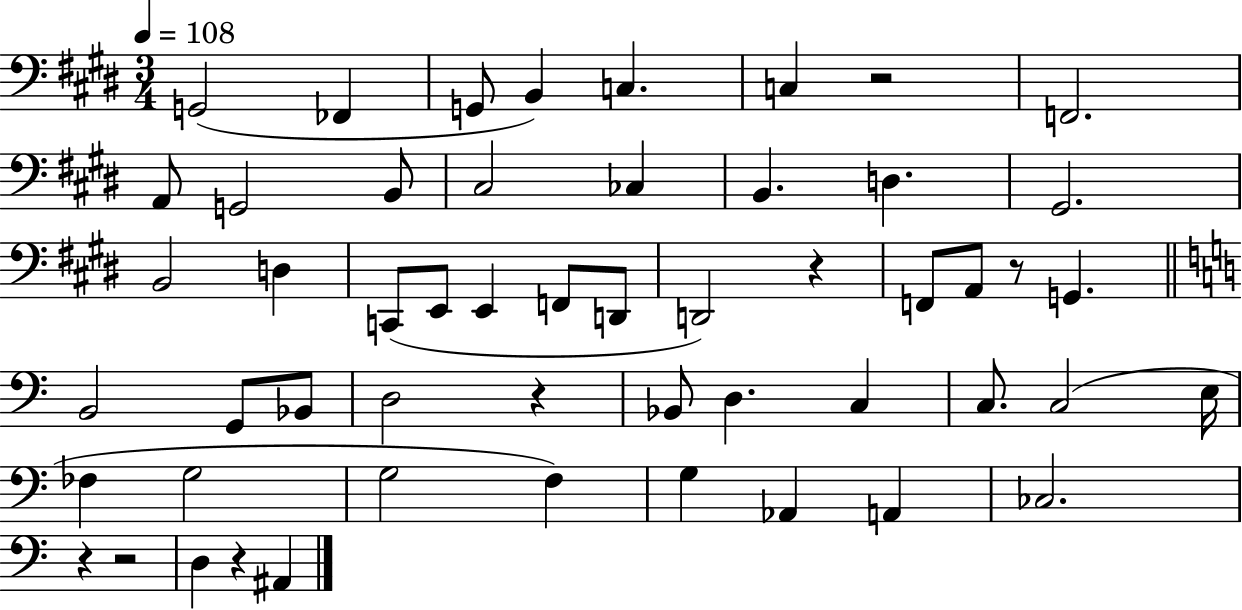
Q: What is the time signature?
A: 3/4